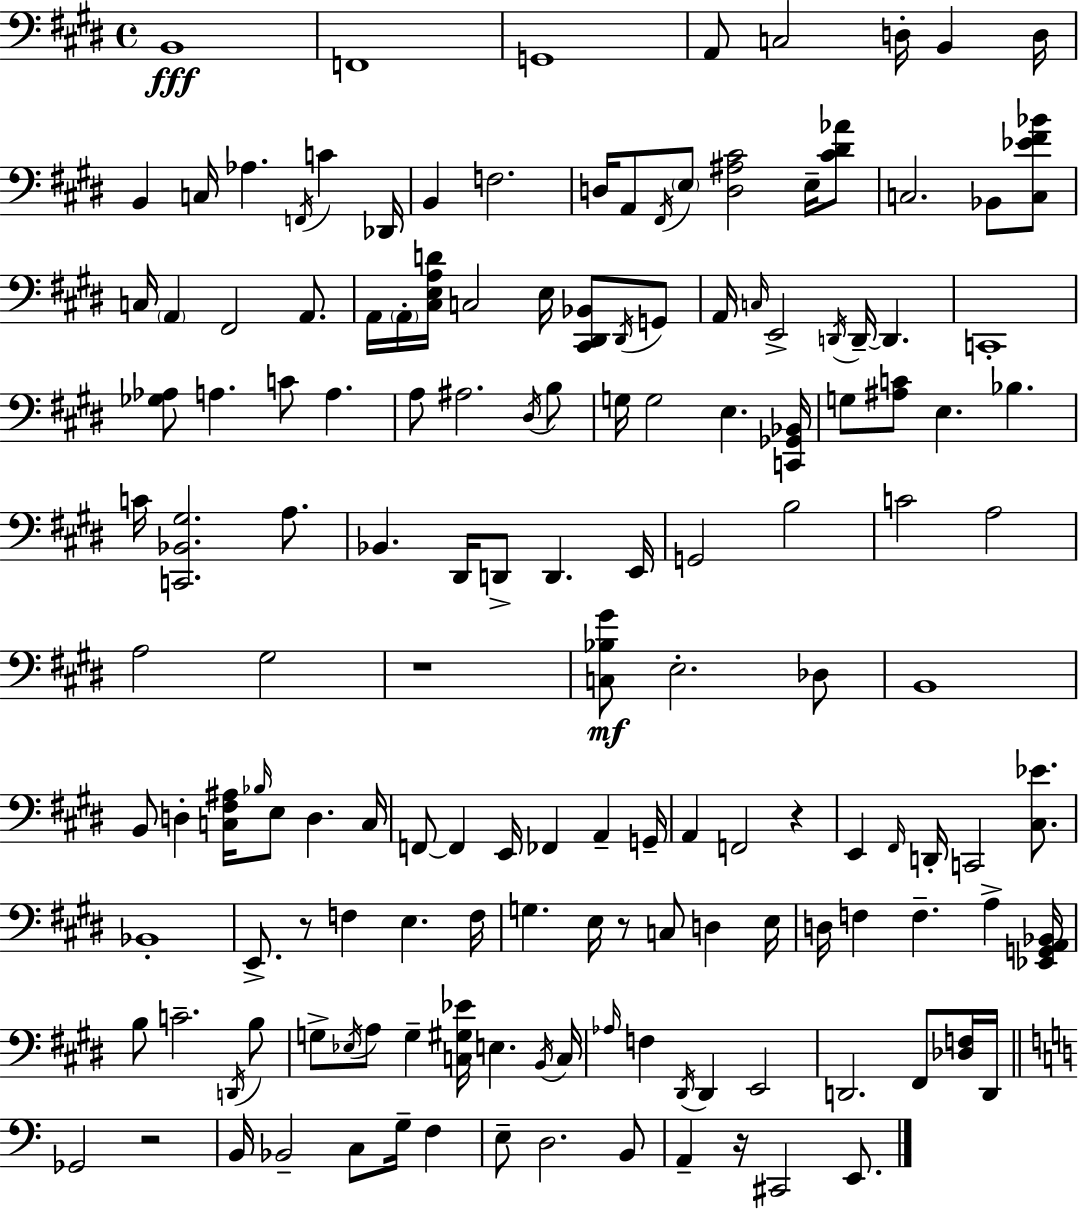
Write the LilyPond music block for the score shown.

{
  \clef bass
  \time 4/4
  \defaultTimeSignature
  \key e \major
  b,1\fff | f,1 | g,1 | a,8 c2 d16-. b,4 d16 | \break b,4 c16 aes4. \acciaccatura { f,16 } c'4 des,16 | b,4 f2. | d16 a,8 \acciaccatura { fis,16 } \parenthesize e8 <d ais cis'>2 e16-- <cis' dis' aes'>8 | c2. bes,8 <c ees' fis' bes'>8 | \break c16 \parenthesize a,4 fis,2 a,8. | a,16 \parenthesize a,16-. <cis e a d'>16 c2 e16 <cis, dis, bes,>8 \acciaccatura { dis,16 } g,8 | a,16 \grace { c16 } e,2-> \acciaccatura { d,16 } d,16--~ d,4. | c,1-. | \break <ges aes>8 a4. c'8 a4. | a8 ais2. \acciaccatura { dis16 } b8 | g16 g2 e4. <c, ges, bes,>16 | g8 <ais c'>8 e4. bes4. | \break c'16 <c, bes, gis>2. a8. | bes,4. dis,16 d,8-> d,4. e,16 | g,2 b2 | c'2 a2 | \break a2 gis2 | r1 | <c bes gis'>8\mf e2.-. des8 | b,1 | \break b,8 d4-. <c fis ais>16 \grace { bes16 } e8 d4. c16 | f,8~ f,4 e,16 fes,4 a,4-- g,16-- | a,4 f,2 r4 | e,4 \grace { fis,16 } d,16-. c,2 <cis ees'>8. | \break bes,1-. | e,8.-> r8 f4 e4. f16 | g4. e16 r8 c8 d4 e16 | d16 f4 f4.-- a4-> <ees, g, a, bes,>16 | \break b8 c'2.-- \acciaccatura { d,16 } b8 | g8-> \acciaccatura { ees16 } a8 g4-- <c gis ees'>16 e4. \acciaccatura { b,16 } c16 | \grace { aes16 } f4 \acciaccatura { dis,16 } dis,4 e,2 | d,2. fis,8 <des f>16 d,16 | \break \bar "||" \break \key c \major ges,2 r2 | b,16 bes,2-- c8 g16-- f4 | e8-- d2. b,8 | a,4-- r16 cis,2 e,8. | \break \bar "|."
}